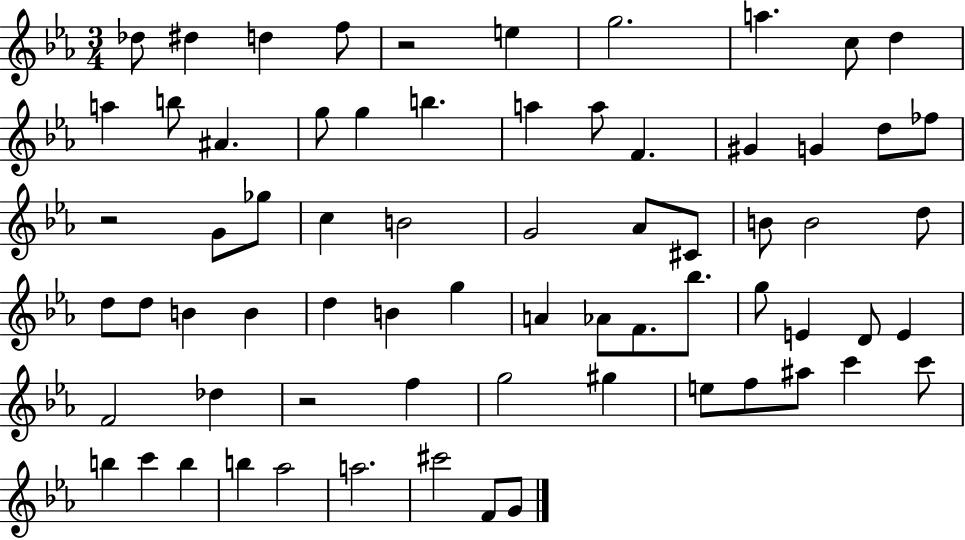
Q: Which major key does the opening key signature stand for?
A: Eb major